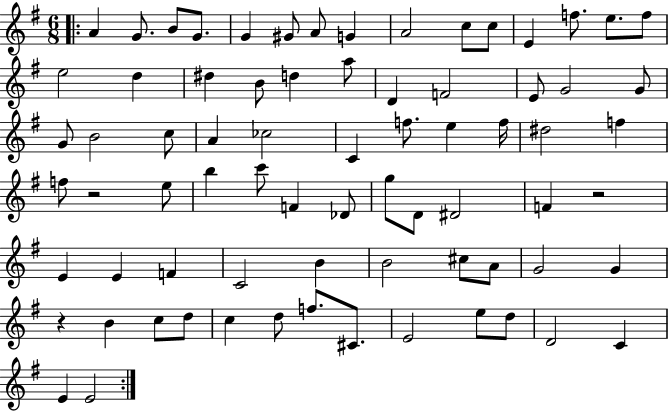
A4/q G4/e. B4/e G4/e. G4/q G#4/e A4/e G4/q A4/h C5/e C5/e E4/q F5/e. E5/e. F5/e E5/h D5/q D#5/q B4/e D5/q A5/e D4/q F4/h E4/e G4/h G4/e G4/e B4/h C5/e A4/q Cb5/h C4/q F5/e. E5/q F5/s D#5/h F5/q F5/e R/h E5/e B5/q C6/e F4/q Db4/e G5/e D4/e D#4/h F4/q R/h E4/q E4/q F4/q C4/h B4/q B4/h C#5/e A4/e G4/h G4/q R/q B4/q C5/e D5/e C5/q D5/e F5/e. C#4/e. E4/h E5/e D5/e D4/h C4/q E4/q E4/h